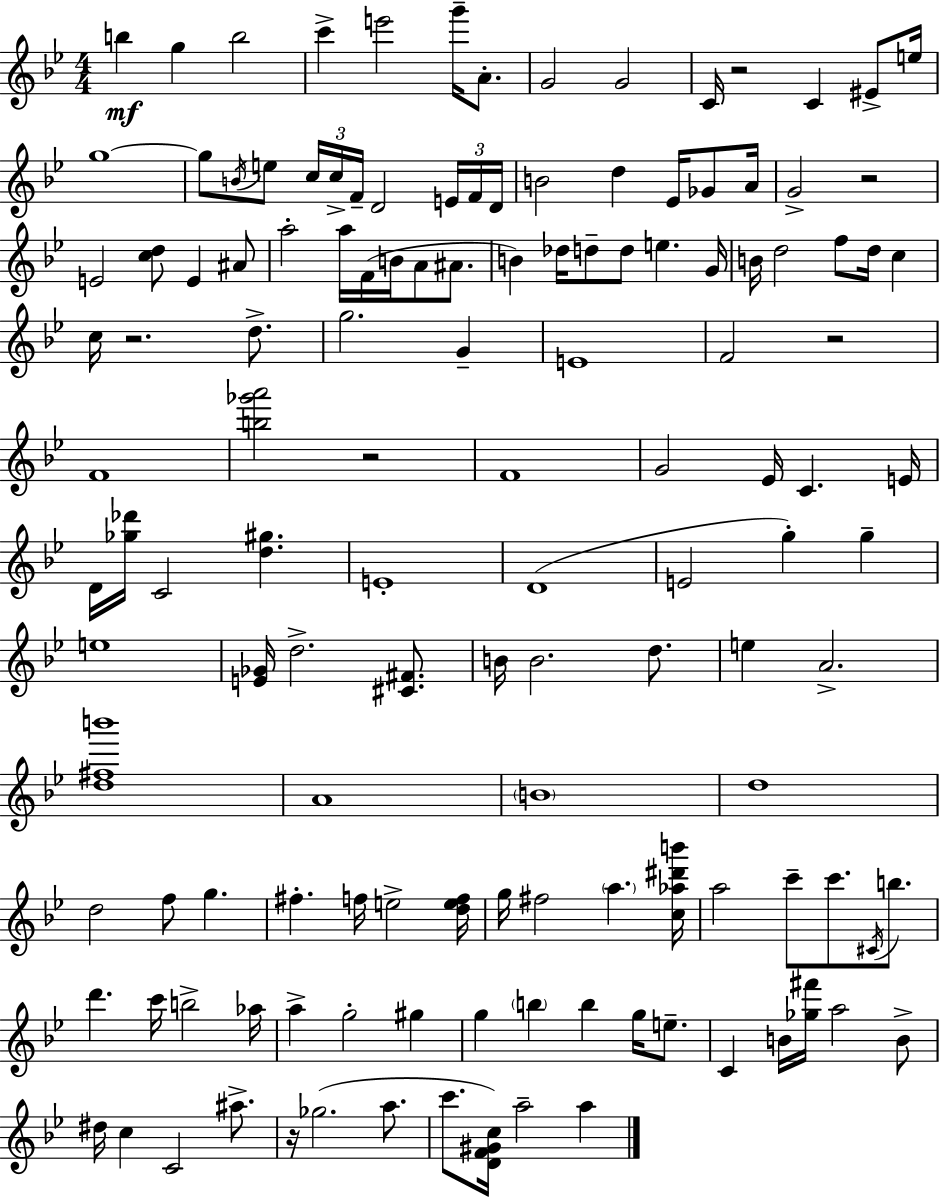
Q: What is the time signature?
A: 4/4